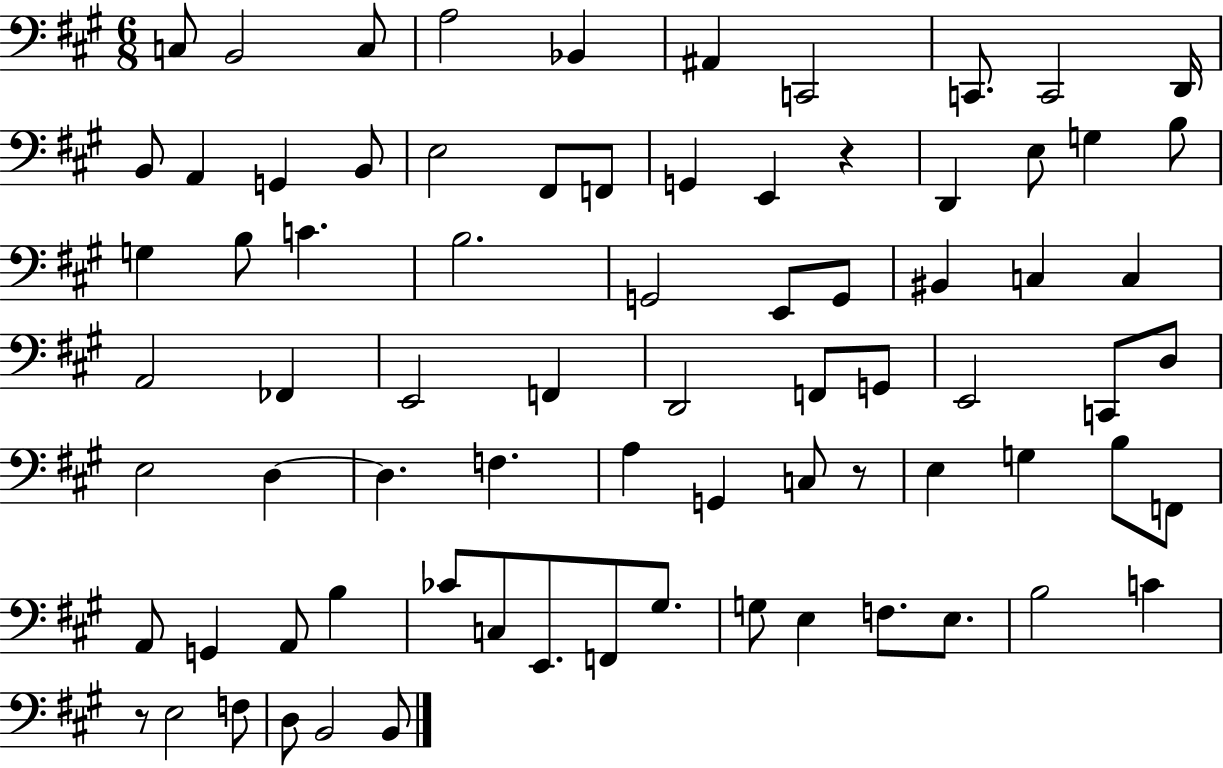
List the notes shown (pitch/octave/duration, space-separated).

C3/e B2/h C3/e A3/h Bb2/q A#2/q C2/h C2/e. C2/h D2/s B2/e A2/q G2/q B2/e E3/h F#2/e F2/e G2/q E2/q R/q D2/q E3/e G3/q B3/e G3/q B3/e C4/q. B3/h. G2/h E2/e G2/e B#2/q C3/q C3/q A2/h Fb2/q E2/h F2/q D2/h F2/e G2/e E2/h C2/e D3/e E3/h D3/q D3/q. F3/q. A3/q G2/q C3/e R/e E3/q G3/q B3/e F2/e A2/e G2/q A2/e B3/q Cb4/e C3/e E2/e. F2/e G#3/e. G3/e E3/q F3/e. E3/e. B3/h C4/q R/e E3/h F3/e D3/e B2/h B2/e